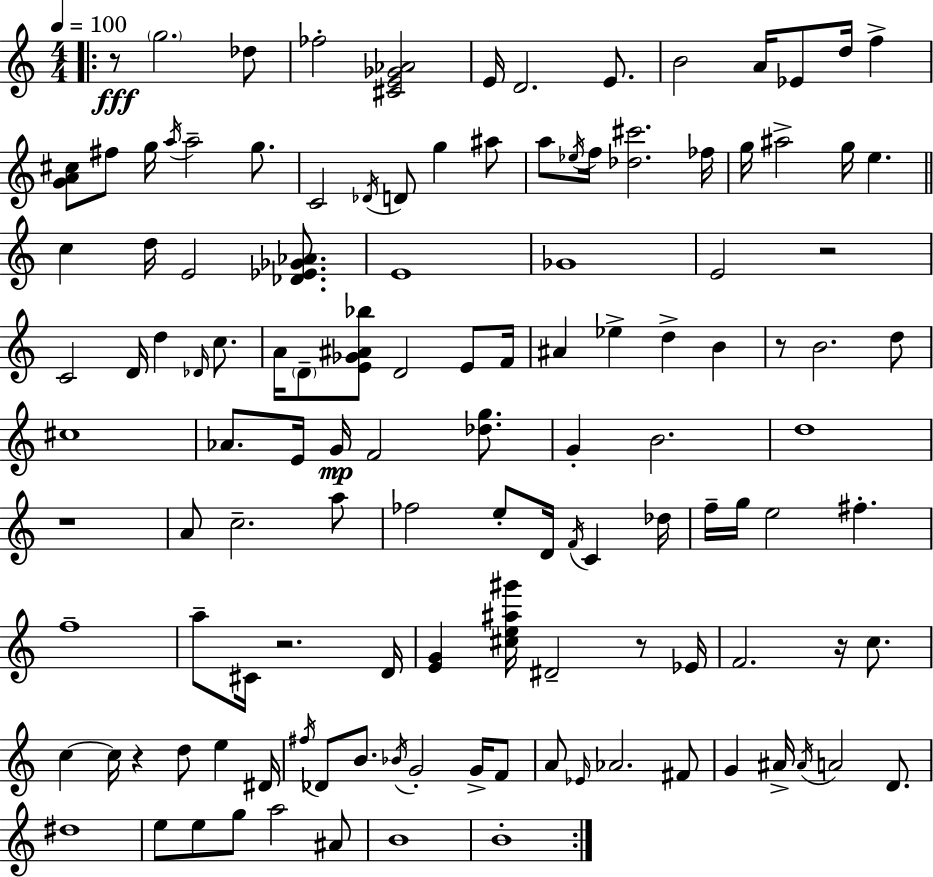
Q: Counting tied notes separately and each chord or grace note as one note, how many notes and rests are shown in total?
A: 125